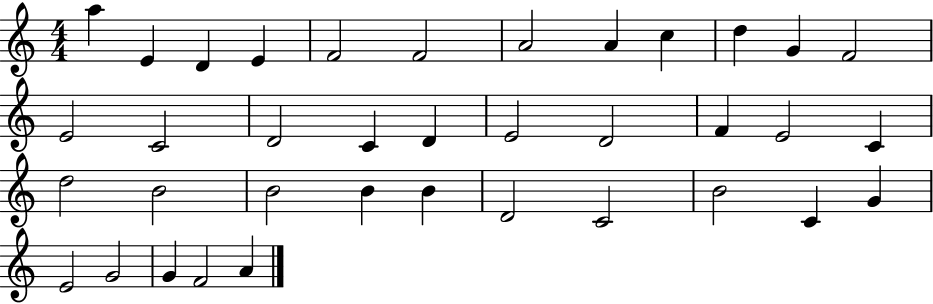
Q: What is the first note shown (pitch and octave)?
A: A5